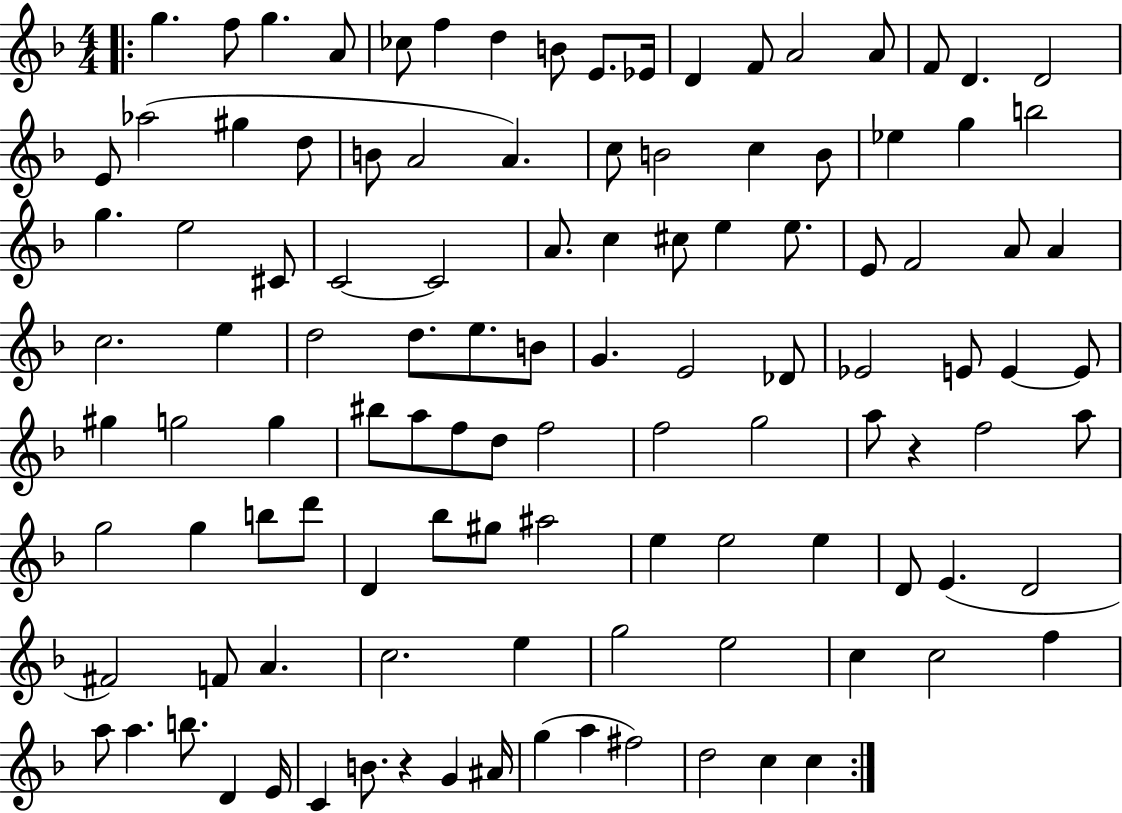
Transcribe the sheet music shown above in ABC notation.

X:1
T:
M:4/4
L:1/8
K:F
|: g3 f g3 A | _c f2 d2 =B E3/2 _E/2 | D2 F A4 A | F D3 D4 |
E (_a4 ^g2 d | =B A4 A3) | c =B4 c2 =B | _e2 g2 =b4 |
g3 e4 ^C | C4- C4 | A3/2 c2 ^c e2 e3/2 | E F4 A A2 |
c6 e2 | d4 d3/2 e3/2 =B | G3 E4 _D | _E4 =E =E2- =E |
^g2 =g4 =g2 | ^b a f d f4 | f4 g4 | a z2 f4 a |
g4 g2 =b d' | D2 b ^g ^a4 | e2 e4 e2 | D (E3 D4 |
^F4) =F A3 | c6 e2 | g4 e4 | c2 c4 f2 |
a a3 =b3/2 D2 E/2 | C2 =B3/2 z2 G2 ^A/2 | (g2 a2 ^f4) | d4 c2 c2 :|